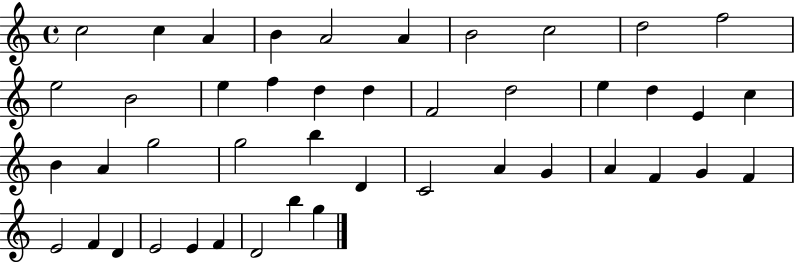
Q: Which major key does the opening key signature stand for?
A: C major